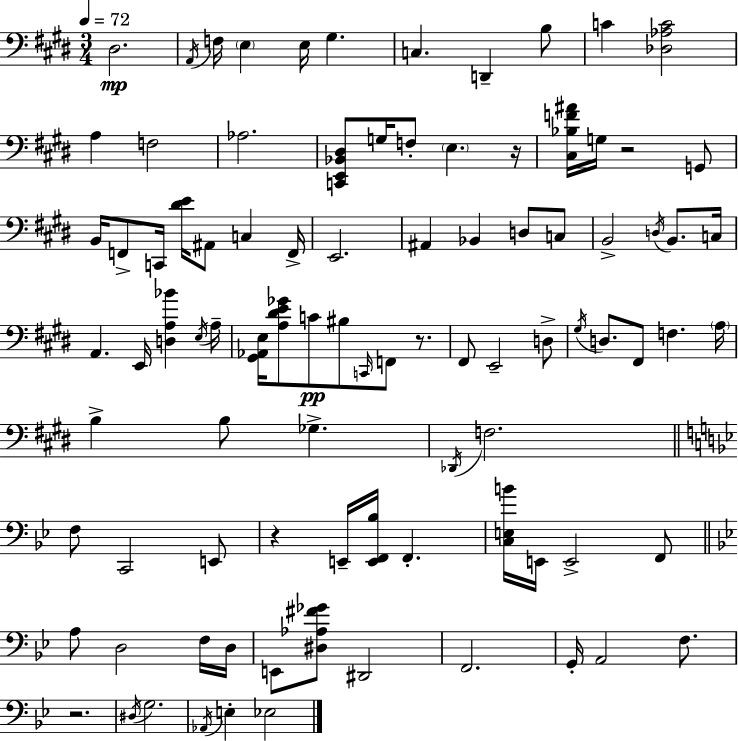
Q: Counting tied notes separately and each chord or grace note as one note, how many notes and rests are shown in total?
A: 92